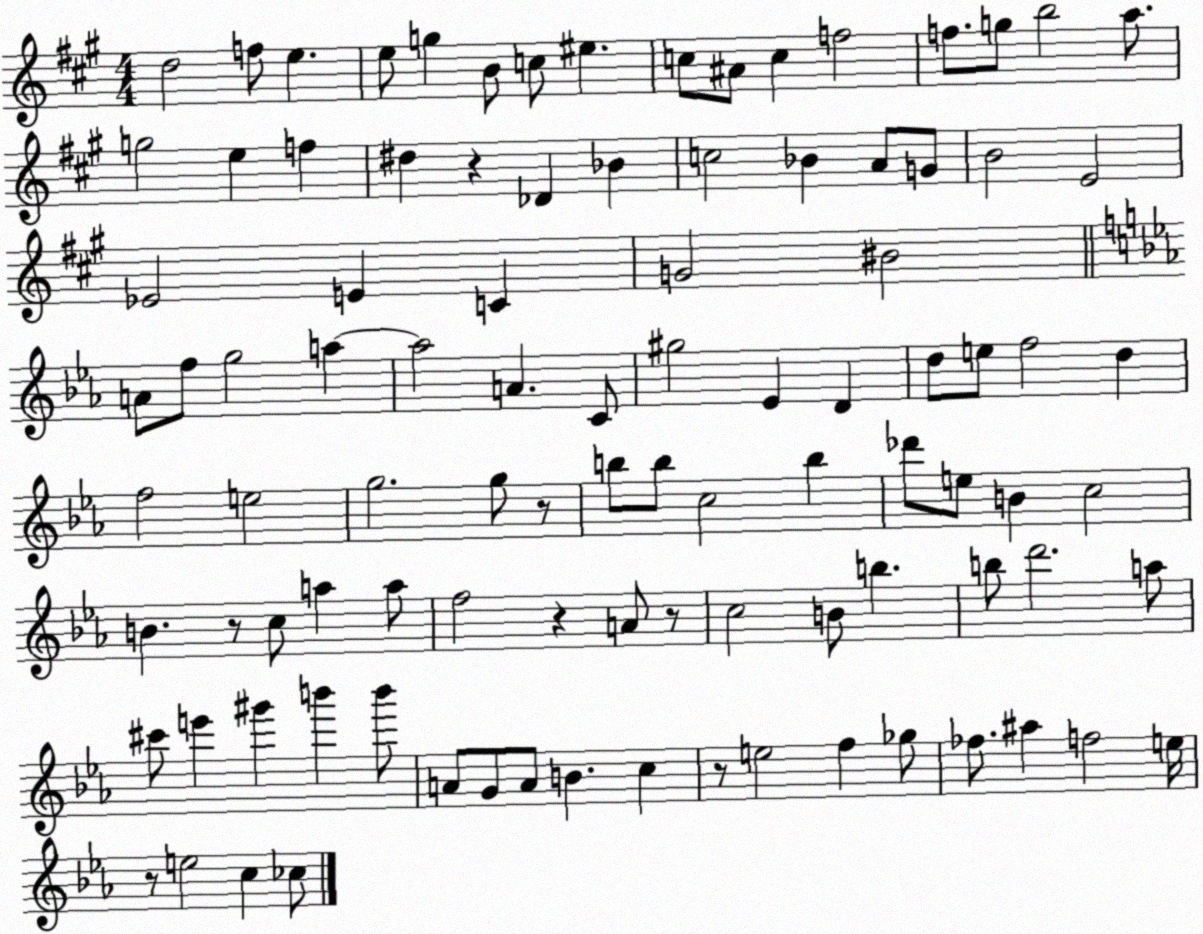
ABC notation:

X:1
T:
M:4/4
L:1/8
K:A
d4 =f e3 | e =g2 B =c ^e3 | =c ^A =c2 =f4 | =f3/2 =g b4 a3/2 |
=g4 e2 =f2 | ^d2 z2 _D2 _B2 | =c4 _B2 A =G | B4 E4 |
_E4 =E2 =C2 | =G4 ^B4 ||
K:Eb
=A f g4 =a2- | =a4 =A3 C | ^g4 E2 D2 | d =e f4 d2 |
f4 =e4 | g6 g z | =b =b c4 =b2 | _d' =e =B2 c4 |
=B3 z c =a2 =a | f4 z2 =A z | c4 =B =b3 | =b d'6 =a |
^c' =e'2 ^g'2 =b'2 =b' | =A G =A =B3 c2 | z =e4 f2 _g | _f3/2 ^a2 =f4 =e/2 |
z =e4 c2 _c |]